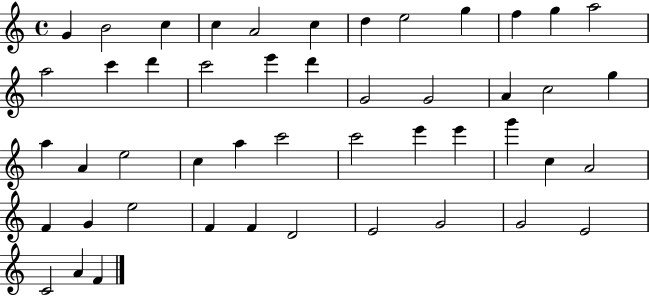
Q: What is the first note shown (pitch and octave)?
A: G4